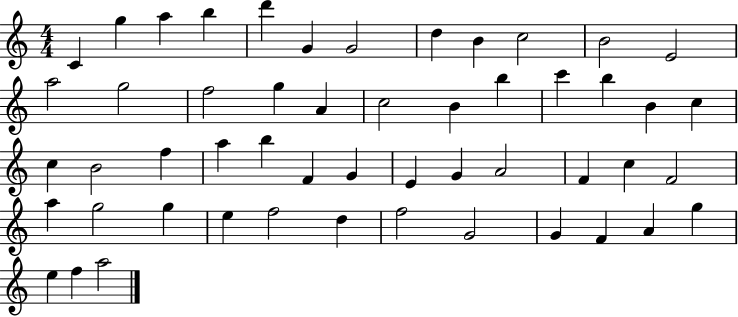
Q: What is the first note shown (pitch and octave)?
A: C4